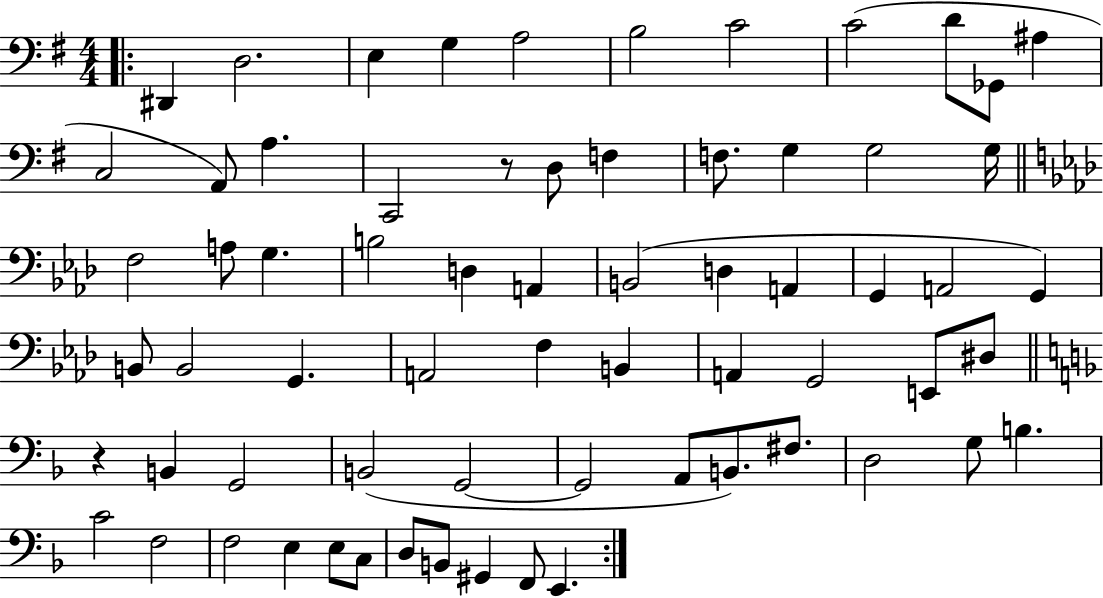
D#2/q D3/h. E3/q G3/q A3/h B3/h C4/h C4/h D4/e Gb2/e A#3/q C3/h A2/e A3/q. C2/h R/e D3/e F3/q F3/e. G3/q G3/h G3/s F3/h A3/e G3/q. B3/h D3/q A2/q B2/h D3/q A2/q G2/q A2/h G2/q B2/e B2/h G2/q. A2/h F3/q B2/q A2/q G2/h E2/e D#3/e R/q B2/q G2/h B2/h G2/h G2/h A2/e B2/e. F#3/e. D3/h G3/e B3/q. C4/h F3/h F3/h E3/q E3/e C3/e D3/e B2/e G#2/q F2/e E2/q.